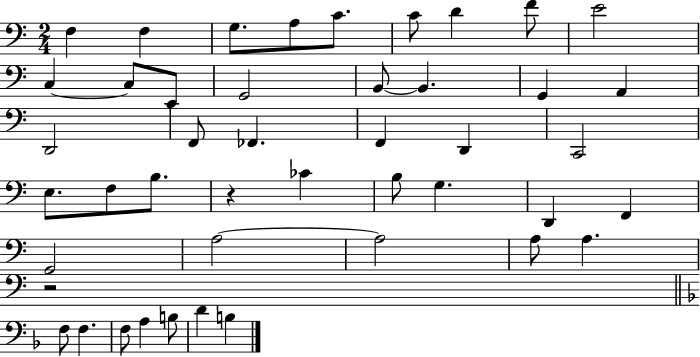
F3/q F3/q G3/e. A3/e C4/e. C4/e D4/q F4/e E4/h C3/q C3/e E2/e G2/h B2/e B2/q. G2/q A2/q D2/h F2/e Fb2/q. F2/q D2/q C2/h E3/e. F3/e B3/e. R/q Cb4/q B3/e G3/q. D2/q F2/q G2/h A3/h A3/h A3/e A3/q. R/h F3/e F3/q. F3/e A3/q B3/e D4/q B3/q